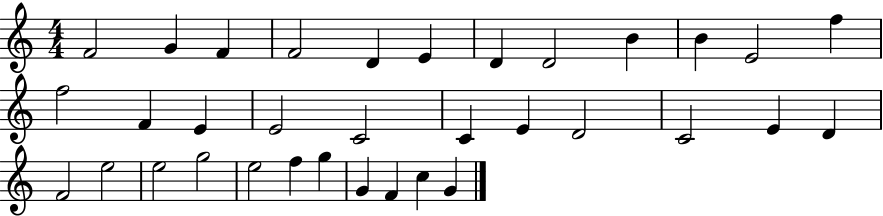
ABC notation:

X:1
T:
M:4/4
L:1/8
K:C
F4 G2 F2 | F4 D2 E2 | D2 D4 B2 | B2 E4 f2 |
f4 F2 E2 | E4 C4 | C2 E2 D4 | C4 E2 D2 |
F4 e4 | e4 g4 | e4 f2 g2 | G2 F2 c2 G2 |]